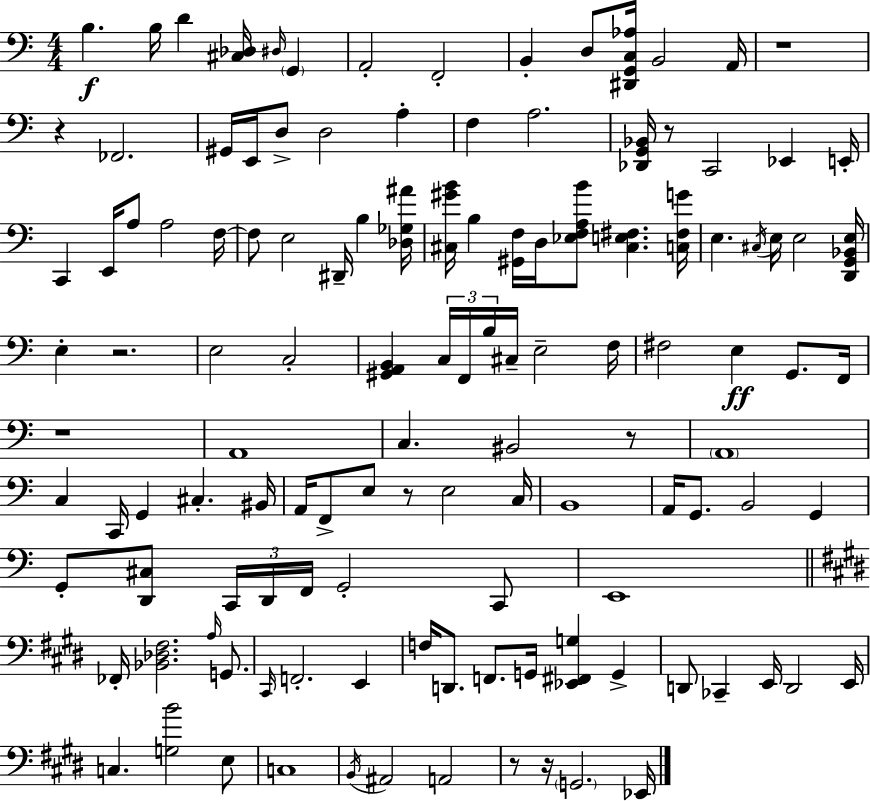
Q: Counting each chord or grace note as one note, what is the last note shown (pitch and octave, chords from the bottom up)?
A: Eb2